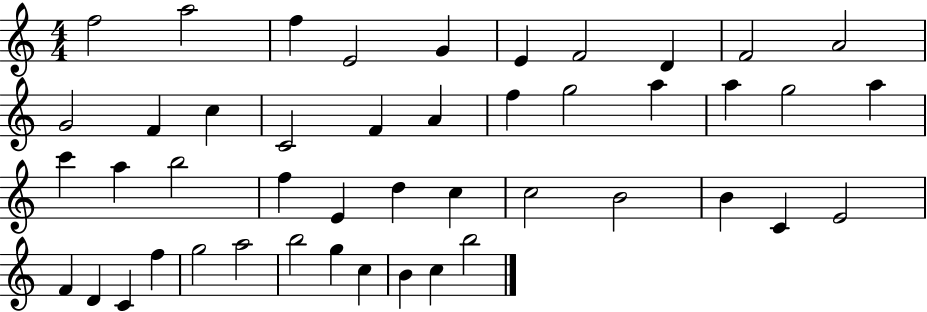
F5/h A5/h F5/q E4/h G4/q E4/q F4/h D4/q F4/h A4/h G4/h F4/q C5/q C4/h F4/q A4/q F5/q G5/h A5/q A5/q G5/h A5/q C6/q A5/q B5/h F5/q E4/q D5/q C5/q C5/h B4/h B4/q C4/q E4/h F4/q D4/q C4/q F5/q G5/h A5/h B5/h G5/q C5/q B4/q C5/q B5/h